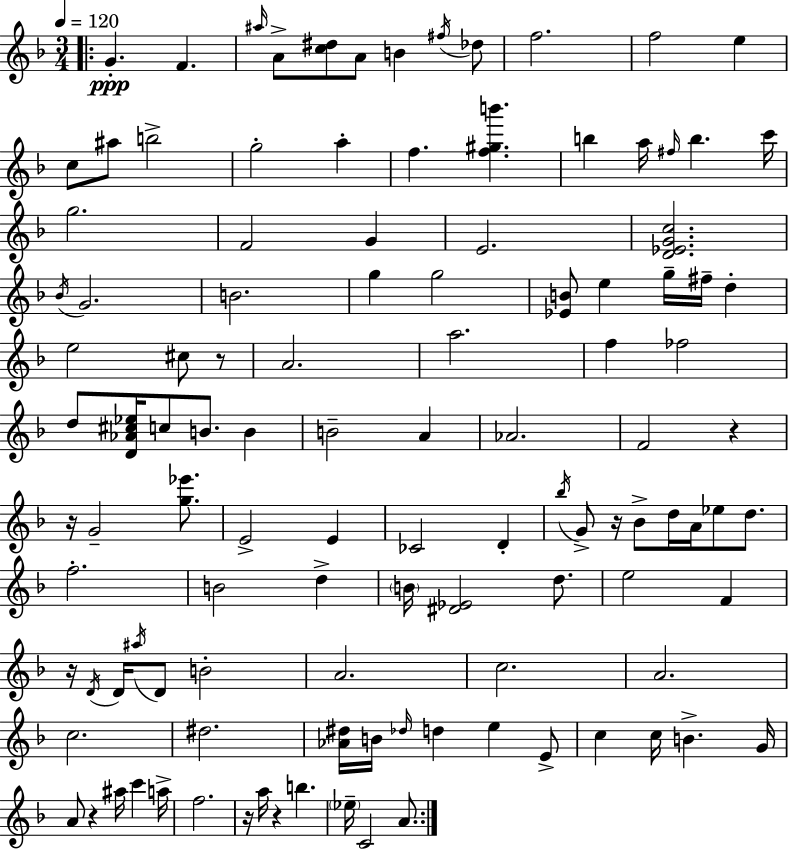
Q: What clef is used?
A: treble